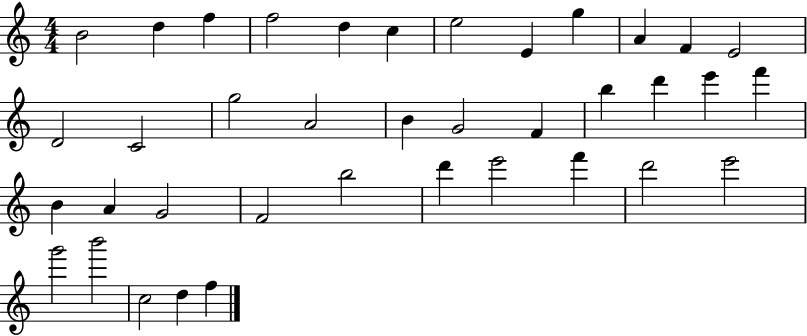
B4/h D5/q F5/q F5/h D5/q C5/q E5/h E4/q G5/q A4/q F4/q E4/h D4/h C4/h G5/h A4/h B4/q G4/h F4/q B5/q D6/q E6/q F6/q B4/q A4/q G4/h F4/h B5/h D6/q E6/h F6/q D6/h E6/h G6/h B6/h C5/h D5/q F5/q